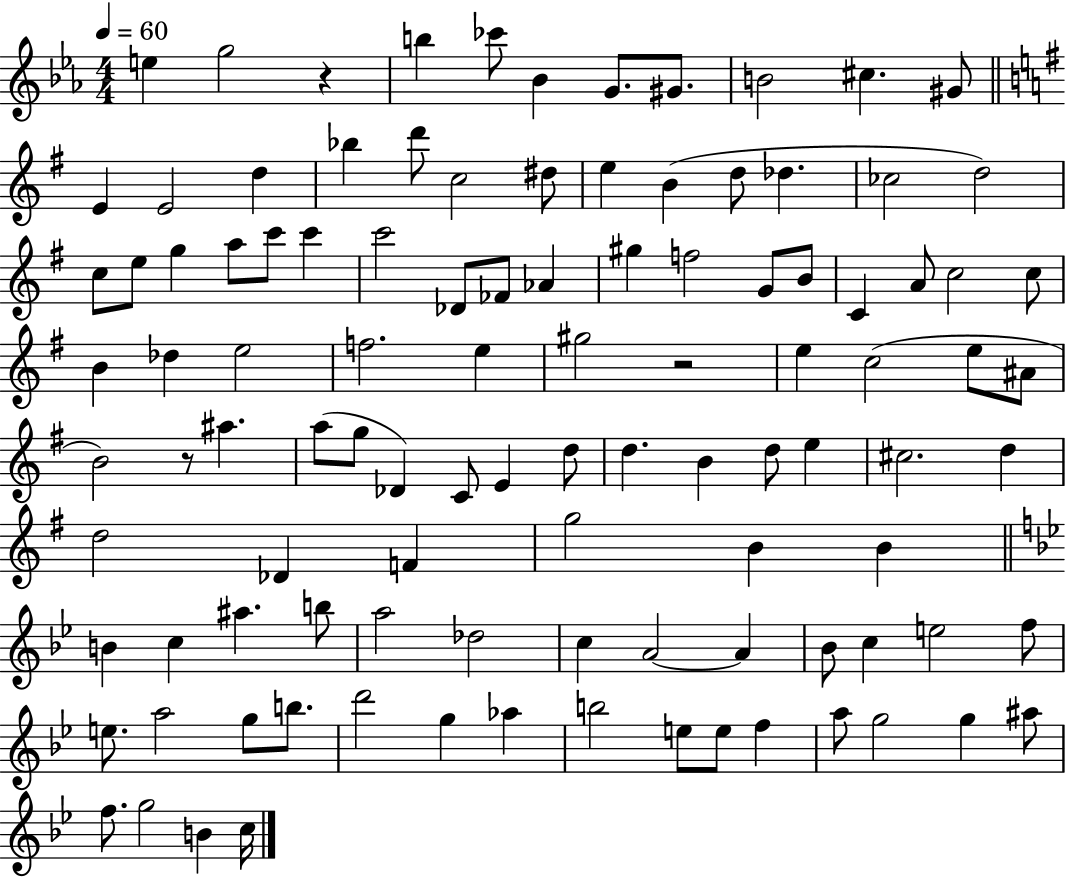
X:1
T:
M:4/4
L:1/8
Q:1/4=60
K:Eb
=e2 g4 z2 | =b2 _c' _B2 G3/2 ^G3/2 | =B4 ^c3 ^G ||
K:G
E2 E4 d2 | _b2 d' c4 ^d | e2 (B2 d _d3 | _c4 d4) |
c e g2 a c' c'2 | c'4 _D _F _A2 | ^g2 =f4 =G B | C2 A c4 c |
B2 _d2 e4 | =f6 e2 | ^g4 z4 | e2 (c4 e ^A |
B4) z ^a3 | (a g _D2) C E2 =d | d3 B2 d e2 | ^c6 d2 |
d4 _D2 =F2 | g4 B2 B2 ||
K:Bb
=B2 c2 ^a3 =b | a4 _d4 | c2 A4- A2 | B c2 =e4 f |
=e3/2 a4 g =b3/2 | d'4 g2 _a2 | =b4 =e =e f2 | a g4 g2 ^a |
f3/2 g4 =B2 c/2 |]